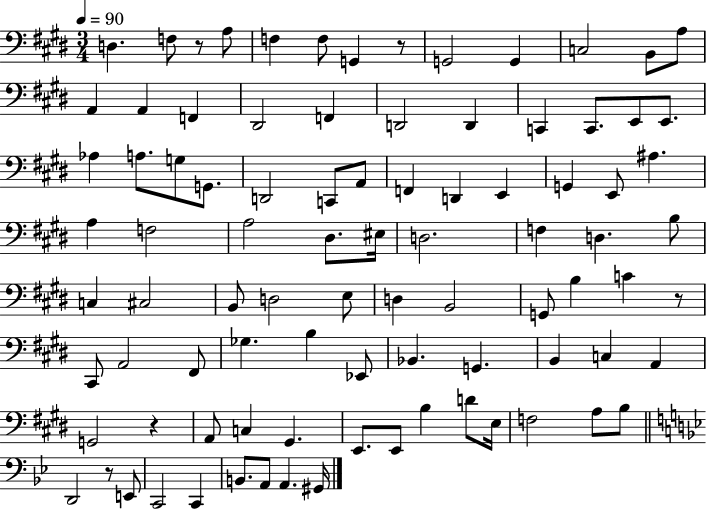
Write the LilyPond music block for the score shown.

{
  \clef bass
  \numericTimeSignature
  \time 3/4
  \key e \major
  \tempo 4 = 90
  d4. f8 r8 a8 | f4 f8 g,4 r8 | g,2 g,4 | c2 b,8 a8 | \break a,4 a,4 f,4 | dis,2 f,4 | d,2 d,4 | c,4 c,8. e,8 e,8. | \break aes4 a8. g8 g,8. | d,2 c,8 a,8 | f,4 d,4 e,4 | g,4 e,8 ais4. | \break a4 f2 | a2 dis8. eis16 | d2. | f4 d4. b8 | \break c4 cis2 | b,8 d2 e8 | d4 b,2 | g,8 b4 c'4 r8 | \break cis,8 a,2 fis,8 | ges4. b4 ees,8 | bes,4. g,4. | b,4 c4 a,4 | \break g,2 r4 | a,8 c4 gis,4. | e,8. e,8 b4 d'8 e16 | f2 a8 b8 | \break \bar "||" \break \key bes \major d,2 r8 e,8 | c,2 c,4 | b,8. a,8 a,4. gis,16 | \bar "|."
}